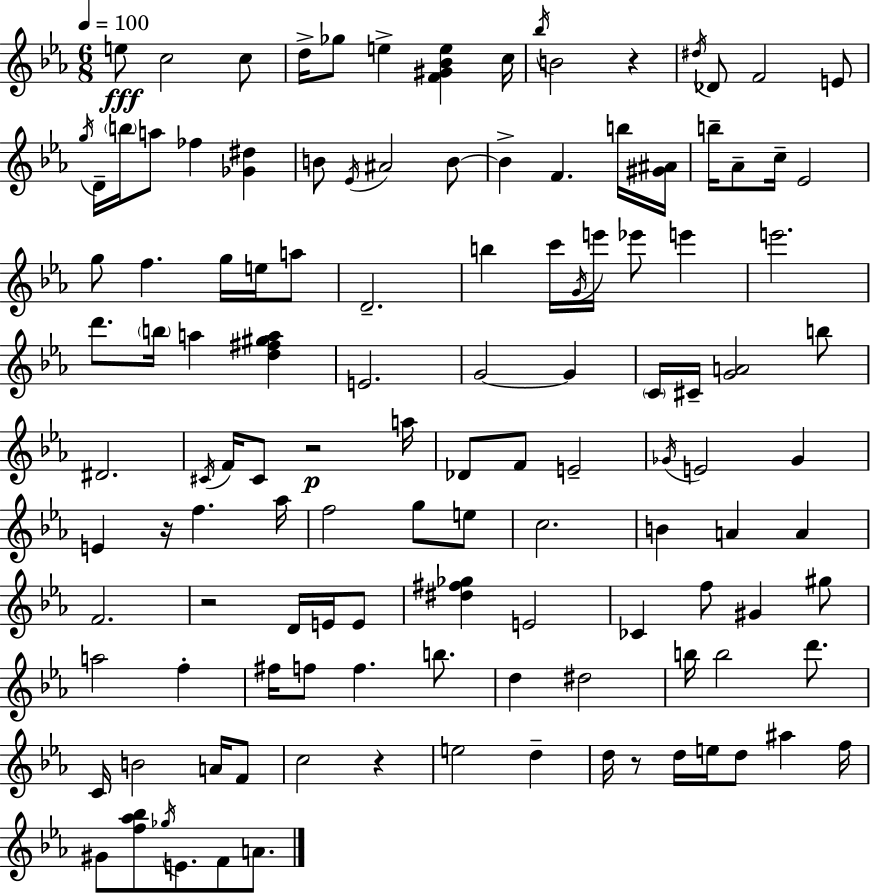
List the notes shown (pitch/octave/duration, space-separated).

E5/e C5/h C5/e D5/s Gb5/e E5/q [F4,G#4,Bb4,E5]/q C5/s {Bb5/s} B4/h R/q {D#5/s} Db4/e F4/h E4/e {G5/s} D4/s B5/s A5/e Fb5/q [Gb4,D#5]/q B4/e {Eb4/s} A#4/h B4/e B4/q F4/q. B5/s [G#4,A#4]/s B5/s Ab4/e C5/s Eb4/h G5/e F5/q. G5/s E5/s A5/e D4/h. B5/q C6/s {G4/s} E6/s Eb6/e E6/q E6/h. D6/e. B5/s A5/q [D5,F#5,G#5,A5]/q E4/h. G4/h G4/q C4/s C#4/s [G4,A4]/h B5/e D#4/h. {C#4/s} F4/s C#4/e R/h A5/s Db4/e F4/e E4/h {Gb4/s} E4/h Gb4/q E4/q R/s F5/q. Ab5/s F5/h G5/e E5/e C5/h. B4/q A4/q A4/q F4/h. R/h D4/s E4/s E4/e [D#5,F#5,Gb5]/q E4/h Cb4/q F5/e G#4/q G#5/e A5/h F5/q F#5/s F5/e F5/q. B5/e. D5/q D#5/h B5/s B5/h D6/e. C4/s B4/h A4/s F4/e C5/h R/q E5/h D5/q D5/s R/e D5/s E5/s D5/e A#5/q F5/s G#4/e [F5,Ab5,Bb5]/e {Gb5/s} E4/e. F4/e A4/e.